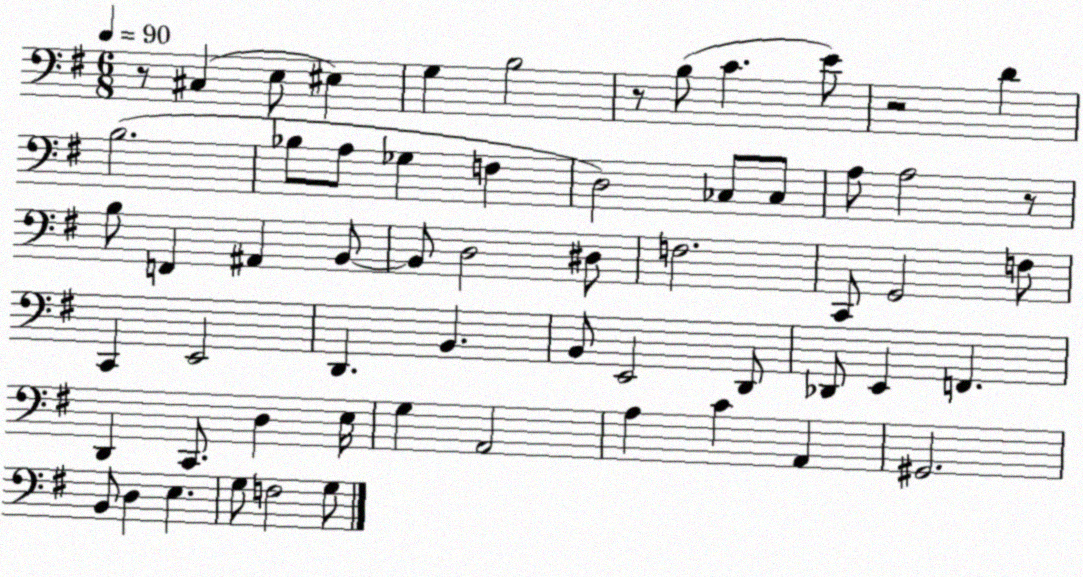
X:1
T:
M:6/8
L:1/8
Q:1/4=90
K:G clef=bass
z (^C,2 E, ^E,2) | G,2 B,4 | z (B, C3 E) | z4 D2 |
(B,6 | _B, A, _G,2 =F,2 | D,4) _C, _C, | A, A,4 z |
B, =F,,2 ^A,,2 B,,- | B,, D,4 ^D, | =F,6 | C,, G,,4 =F, |
C,,2 E,,4 | D,,3 B,,3 | B,, E,,4 D,, | _D,, E,,2 =F,,3 |
D,,2 C,,3/2 D,2 E,/2 | G,2 A,,4 | A,2 C2 A,,2 | ^G,,6 |
B,, D,2 E,3 | G, =F,4 G, |]